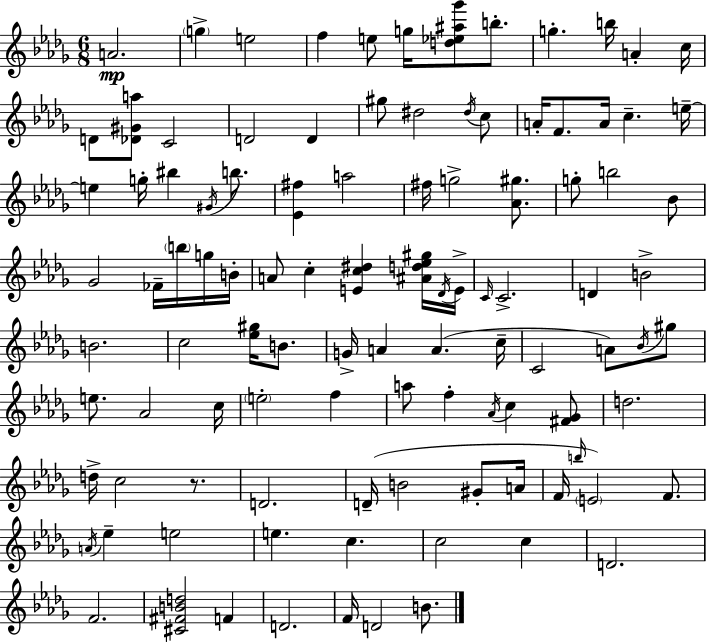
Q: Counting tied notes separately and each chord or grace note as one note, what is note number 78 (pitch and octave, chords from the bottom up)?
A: D5